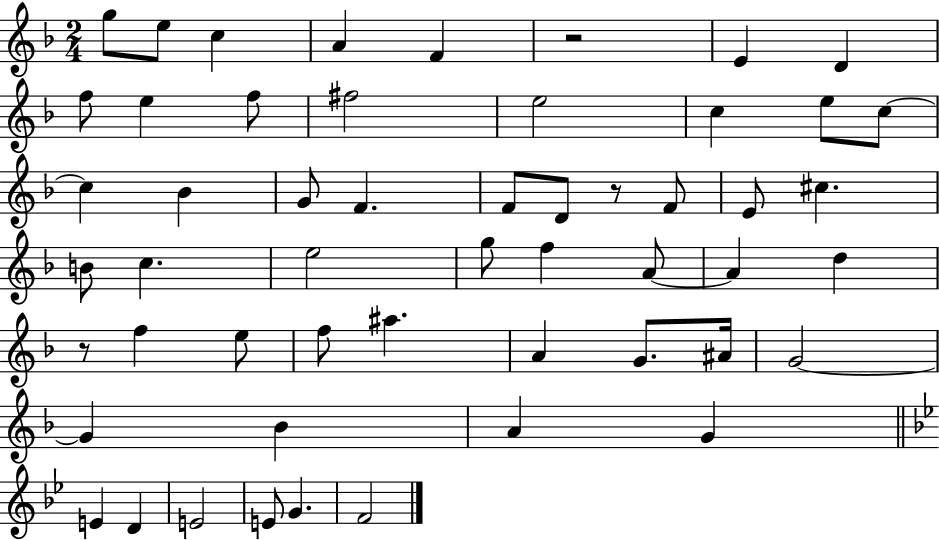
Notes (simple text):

G5/e E5/e C5/q A4/q F4/q R/h E4/q D4/q F5/e E5/q F5/e F#5/h E5/h C5/q E5/e C5/e C5/q Bb4/q G4/e F4/q. F4/e D4/e R/e F4/e E4/e C#5/q. B4/e C5/q. E5/h G5/e F5/q A4/e A4/q D5/q R/e F5/q E5/e F5/e A#5/q. A4/q G4/e. A#4/s G4/h G4/q Bb4/q A4/q G4/q E4/q D4/q E4/h E4/e G4/q. F4/h